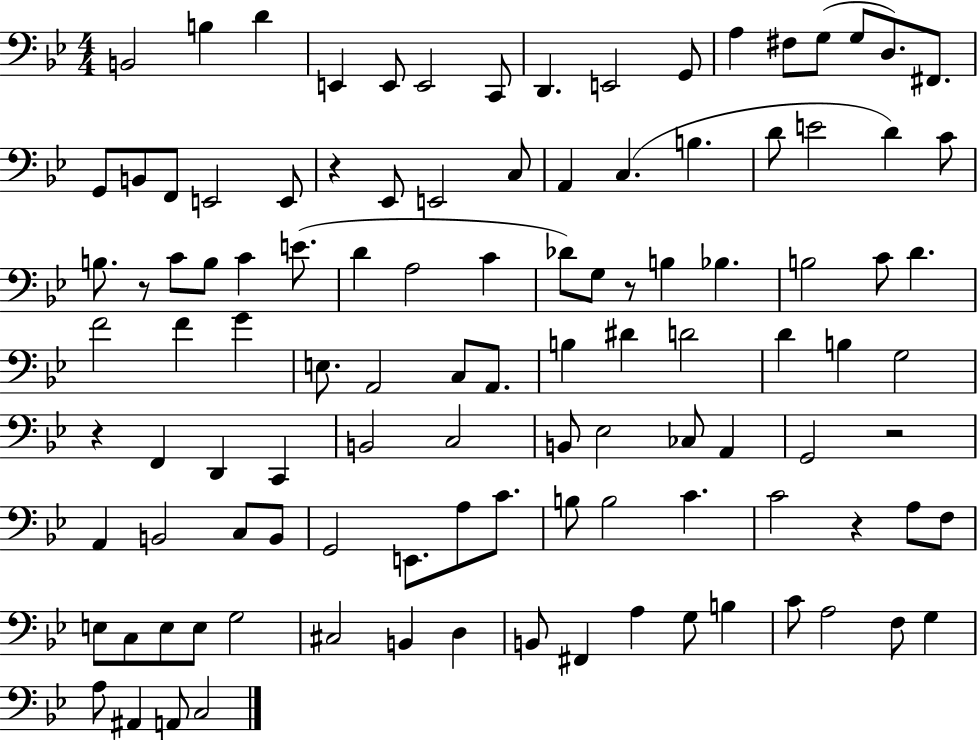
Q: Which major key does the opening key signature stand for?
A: Bb major